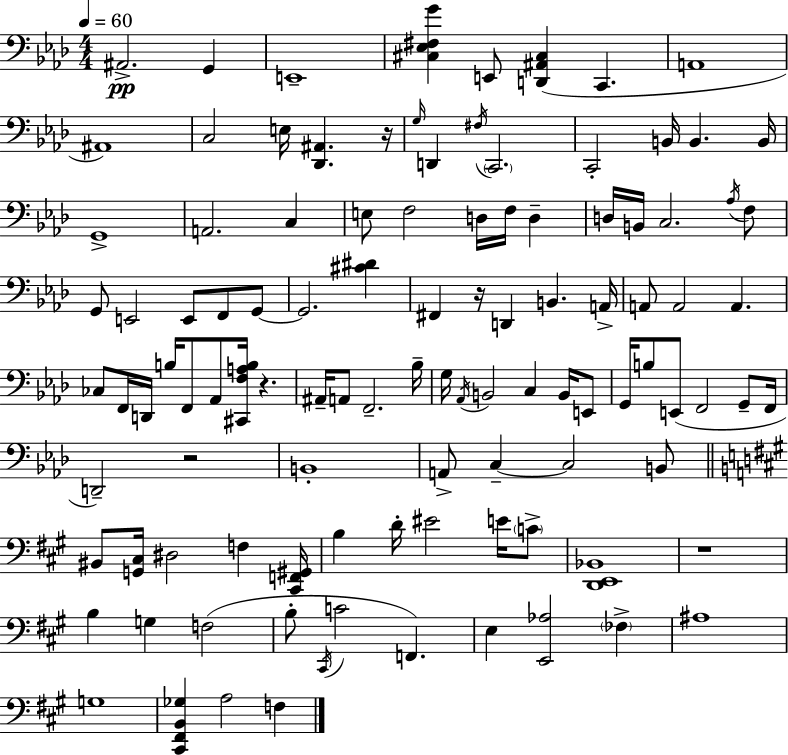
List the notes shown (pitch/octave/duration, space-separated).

A#2/h. G2/q E2/w [C#3,Eb3,F#3,G4]/q E2/e [D2,A#2,C#3]/q C2/q. A2/w A#2/w C3/h E3/s [Db2,A#2]/q. R/s {G3/s} D2/q {F#3/s} C2/h. C2/h B2/s B2/q. B2/s G2/w A2/h. C3/q E3/e F3/h D3/s F3/s D3/q D3/s B2/s C3/h. {Ab3/s} F3/e G2/e E2/h E2/e F2/e G2/e G2/h. [C#4,D#4]/q F#2/q R/s D2/q B2/q. A2/s A2/e A2/h A2/q. Cb3/e F2/s D2/s B3/s F2/e Ab2/e [C#2,F3,A3,B3]/s R/q. A#2/s A2/e F2/h. Bb3/s G3/s {Ab2/s} B2/h C3/q B2/s E2/e G2/s B3/e E2/e F2/h G2/e F2/s D2/h R/h B2/w A2/e C3/q C3/h B2/e B#2/e [G2,C#3]/s D#3/h F3/q [C#2,F2,G#2]/s B3/q D4/s E#4/h E4/s C4/e [D2,E2,Bb2]/w R/w B3/q G3/q F3/h B3/e {C#2/s} C4/h F2/q. E3/q [E2,Ab3]/h Fb3/q A#3/w G3/w [C#2,F#2,B2,Gb3]/q A3/h F3/q